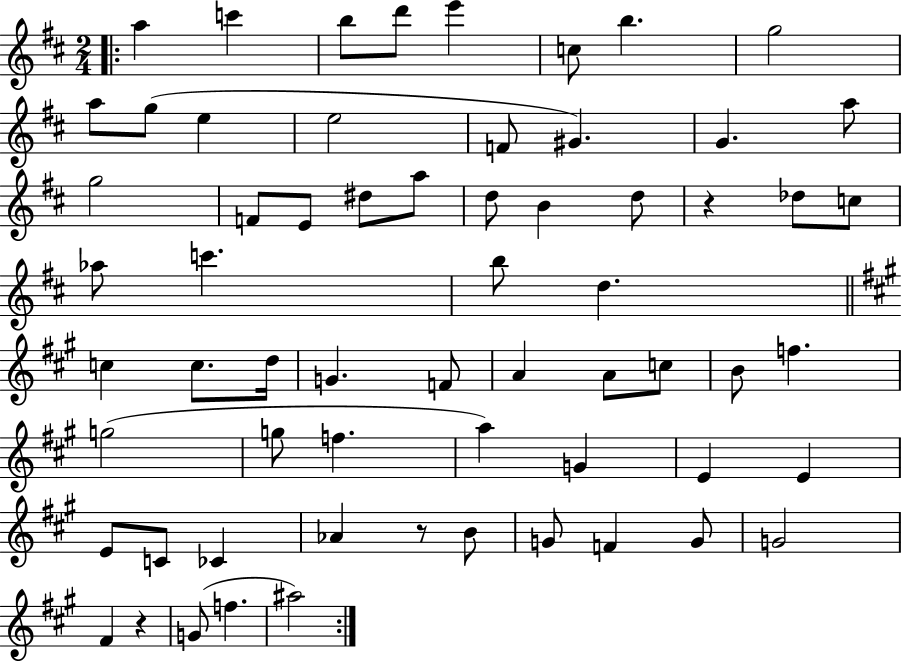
{
  \clef treble
  \numericTimeSignature
  \time 2/4
  \key d \major
  \repeat volta 2 { \bar ".|:" a''4 c'''4 | b''8 d'''8 e'''4 | c''8 b''4. | g''2 | \break a''8 g''8( e''4 | e''2 | f'8 gis'4.) | g'4. a''8 | \break g''2 | f'8 e'8 dis''8 a''8 | d''8 b'4 d''8 | r4 des''8 c''8 | \break aes''8 c'''4. | b''8 d''4. | \bar "||" \break \key a \major c''4 c''8. d''16 | g'4. f'8 | a'4 a'8 c''8 | b'8 f''4. | \break g''2( | g''8 f''4. | a''4) g'4 | e'4 e'4 | \break e'8 c'8 ces'4 | aes'4 r8 b'8 | g'8 f'4 g'8 | g'2 | \break fis'4 r4 | g'8( f''4. | ais''2) | }
}